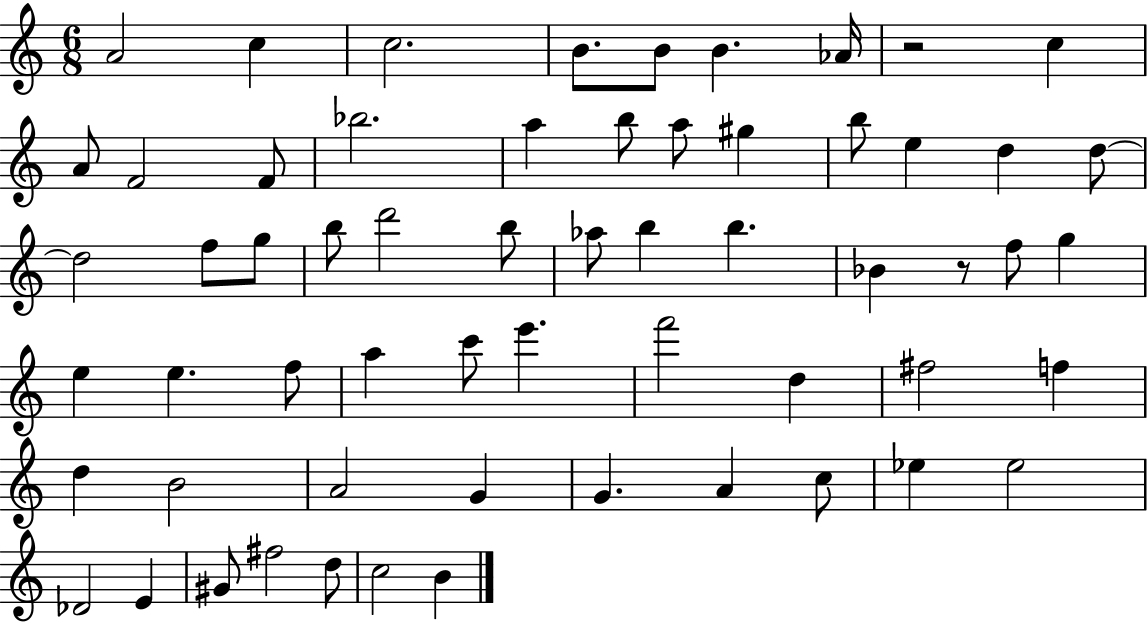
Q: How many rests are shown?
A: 2